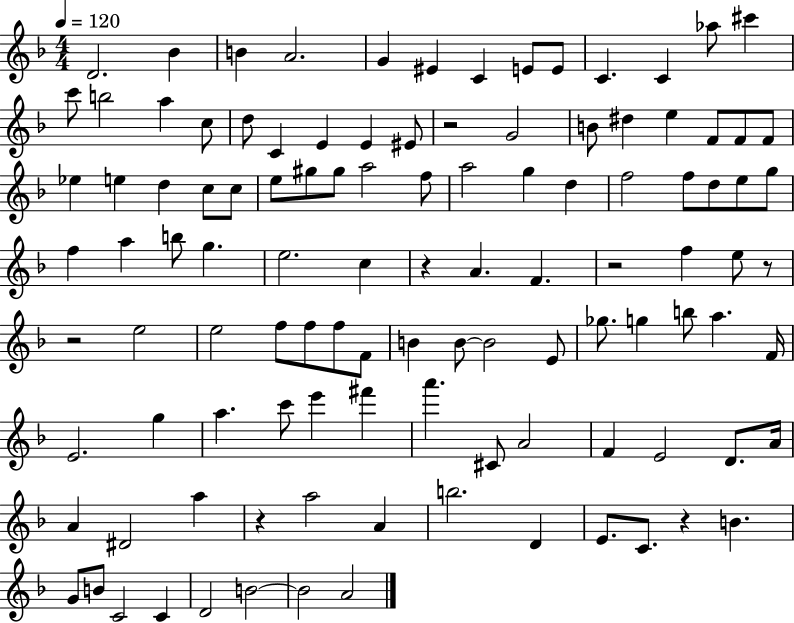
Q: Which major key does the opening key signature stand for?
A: F major